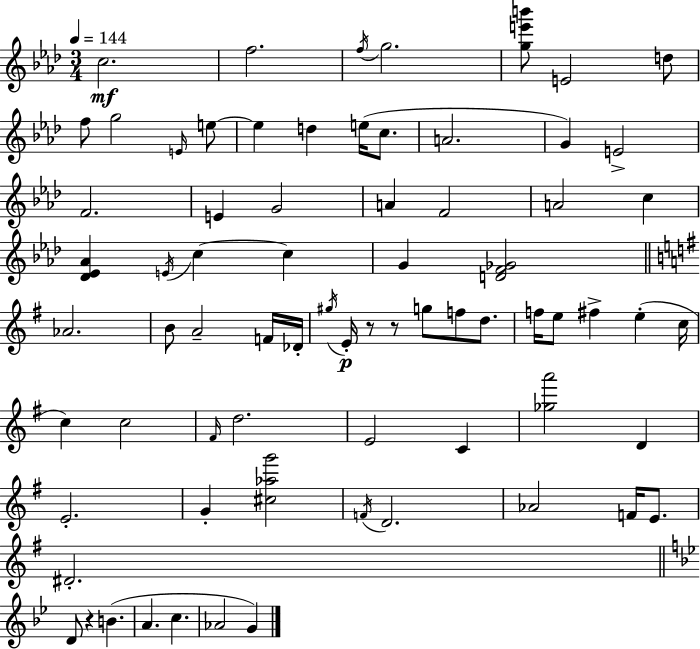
C5/h. F5/h. {F5/s} G5/h. [G5,E6,B6]/e E4/h D5/e F5/e G5/h {E4/s} E5/e E5/q D5/q E5/s C5/e. A4/h. G4/q E4/h F4/h. E4/q G4/h A4/q F4/h A4/h C5/q [Db4,Eb4,Ab4]/q {E4/s} C5/q C5/q G4/q [D4,F4,Gb4]/h Ab4/h. B4/e A4/h F4/s Db4/s {G#5/s} E4/s R/e R/e G5/e F5/e D5/e. F5/s E5/e F#5/q E5/q C5/s C5/q C5/h {F#4/s} D5/h. E4/h C4/q [Gb5,A6]/h D4/q E4/h. G4/q [C#5,Ab5,G6]/h {F4/s} D4/h. Ab4/h F4/s E4/e. D#4/h. D4/e R/q B4/q. A4/q. C5/q. Ab4/h G4/q